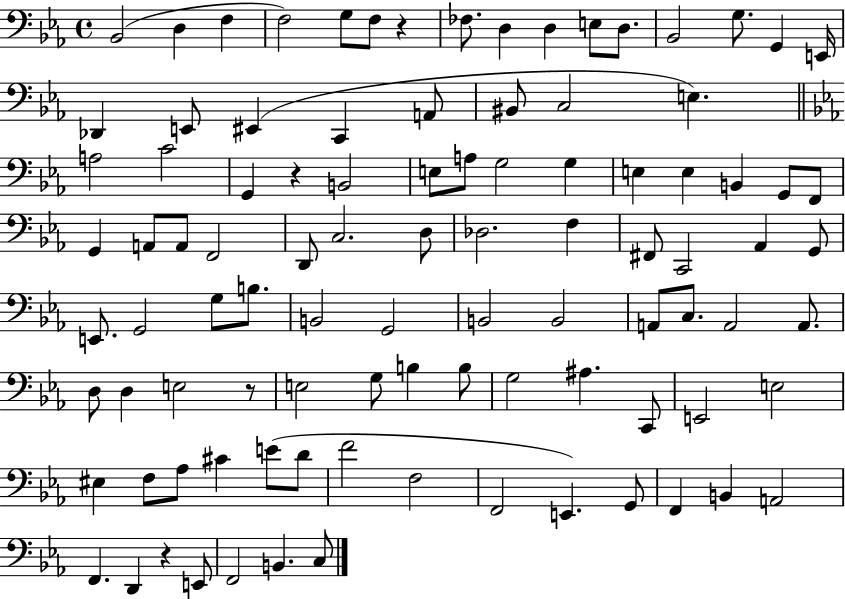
X:1
T:
M:C
L:1/8
K:Eb clef=bass
(B,,4 D,2 F,2 | F,4) G, F, z2 | _F,3/2 D,2 D,2 =E, D,3/2 | B,,4 G,3/2 G,,2 =E,,/2 |
_D,,2 =E,, (^E,,2 C,,2 =A,, | ^B,, C,4 =E,3) ||
K:Eb clef=bass
=A,4 C4 | G,,2 z2 =B,,4 | =E, =A, G,4 G,2 | =E,2 =E,2 =B,,2 G,, F,, |
G,,2 =A,, =A,, F,,4 | D,, C,6 D, | _D,6 F,2 | ^F,, C,,4 A,,2 G,, |
=E,,3/2 G,,4 G, =B,3/2 | =B,,4 G,,4 | =B,,4 =B,,4 | =A,, C,3/2 =A,,4 =A,,3/2 |
D, D,2 =E,4 z | =E,4 G, =B,2 =B, | G,4 ^A,3 C,, | =E,,4 =E,4 |
^E,2 F, A, ^C2 (=E D | F4 F,4 | F,,4 =E,,3) G,, | F,,2 =B,,2 =A,,4 |
F,,3 D,,2 z2 =E,, | F,,4 =B,,3 C, |]